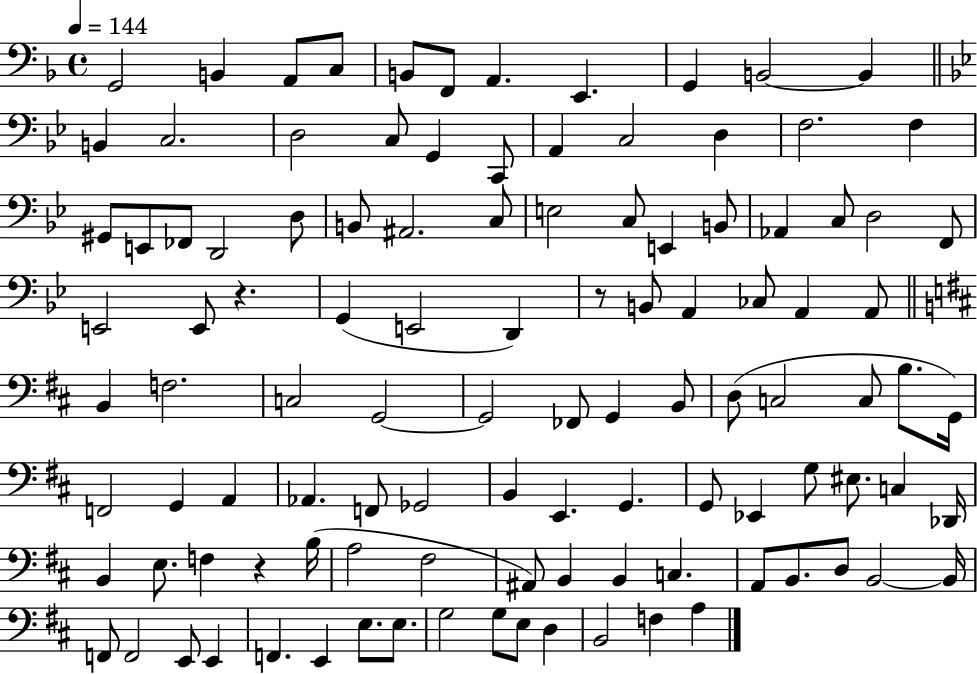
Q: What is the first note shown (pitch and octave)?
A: G2